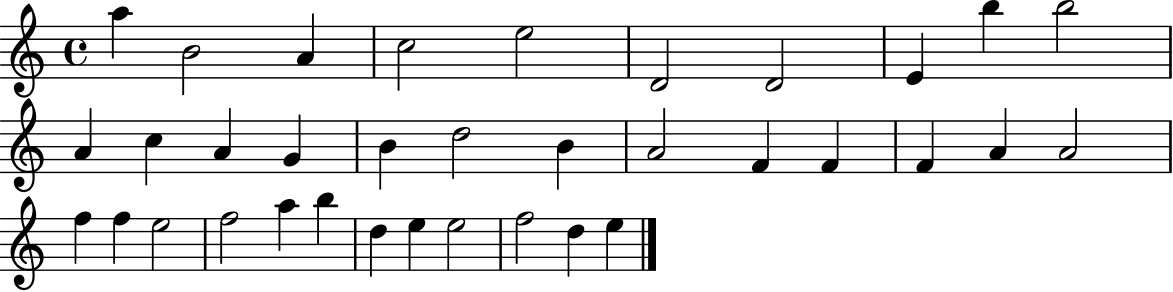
A5/q B4/h A4/q C5/h E5/h D4/h D4/h E4/q B5/q B5/h A4/q C5/q A4/q G4/q B4/q D5/h B4/q A4/h F4/q F4/q F4/q A4/q A4/h F5/q F5/q E5/h F5/h A5/q B5/q D5/q E5/q E5/h F5/h D5/q E5/q